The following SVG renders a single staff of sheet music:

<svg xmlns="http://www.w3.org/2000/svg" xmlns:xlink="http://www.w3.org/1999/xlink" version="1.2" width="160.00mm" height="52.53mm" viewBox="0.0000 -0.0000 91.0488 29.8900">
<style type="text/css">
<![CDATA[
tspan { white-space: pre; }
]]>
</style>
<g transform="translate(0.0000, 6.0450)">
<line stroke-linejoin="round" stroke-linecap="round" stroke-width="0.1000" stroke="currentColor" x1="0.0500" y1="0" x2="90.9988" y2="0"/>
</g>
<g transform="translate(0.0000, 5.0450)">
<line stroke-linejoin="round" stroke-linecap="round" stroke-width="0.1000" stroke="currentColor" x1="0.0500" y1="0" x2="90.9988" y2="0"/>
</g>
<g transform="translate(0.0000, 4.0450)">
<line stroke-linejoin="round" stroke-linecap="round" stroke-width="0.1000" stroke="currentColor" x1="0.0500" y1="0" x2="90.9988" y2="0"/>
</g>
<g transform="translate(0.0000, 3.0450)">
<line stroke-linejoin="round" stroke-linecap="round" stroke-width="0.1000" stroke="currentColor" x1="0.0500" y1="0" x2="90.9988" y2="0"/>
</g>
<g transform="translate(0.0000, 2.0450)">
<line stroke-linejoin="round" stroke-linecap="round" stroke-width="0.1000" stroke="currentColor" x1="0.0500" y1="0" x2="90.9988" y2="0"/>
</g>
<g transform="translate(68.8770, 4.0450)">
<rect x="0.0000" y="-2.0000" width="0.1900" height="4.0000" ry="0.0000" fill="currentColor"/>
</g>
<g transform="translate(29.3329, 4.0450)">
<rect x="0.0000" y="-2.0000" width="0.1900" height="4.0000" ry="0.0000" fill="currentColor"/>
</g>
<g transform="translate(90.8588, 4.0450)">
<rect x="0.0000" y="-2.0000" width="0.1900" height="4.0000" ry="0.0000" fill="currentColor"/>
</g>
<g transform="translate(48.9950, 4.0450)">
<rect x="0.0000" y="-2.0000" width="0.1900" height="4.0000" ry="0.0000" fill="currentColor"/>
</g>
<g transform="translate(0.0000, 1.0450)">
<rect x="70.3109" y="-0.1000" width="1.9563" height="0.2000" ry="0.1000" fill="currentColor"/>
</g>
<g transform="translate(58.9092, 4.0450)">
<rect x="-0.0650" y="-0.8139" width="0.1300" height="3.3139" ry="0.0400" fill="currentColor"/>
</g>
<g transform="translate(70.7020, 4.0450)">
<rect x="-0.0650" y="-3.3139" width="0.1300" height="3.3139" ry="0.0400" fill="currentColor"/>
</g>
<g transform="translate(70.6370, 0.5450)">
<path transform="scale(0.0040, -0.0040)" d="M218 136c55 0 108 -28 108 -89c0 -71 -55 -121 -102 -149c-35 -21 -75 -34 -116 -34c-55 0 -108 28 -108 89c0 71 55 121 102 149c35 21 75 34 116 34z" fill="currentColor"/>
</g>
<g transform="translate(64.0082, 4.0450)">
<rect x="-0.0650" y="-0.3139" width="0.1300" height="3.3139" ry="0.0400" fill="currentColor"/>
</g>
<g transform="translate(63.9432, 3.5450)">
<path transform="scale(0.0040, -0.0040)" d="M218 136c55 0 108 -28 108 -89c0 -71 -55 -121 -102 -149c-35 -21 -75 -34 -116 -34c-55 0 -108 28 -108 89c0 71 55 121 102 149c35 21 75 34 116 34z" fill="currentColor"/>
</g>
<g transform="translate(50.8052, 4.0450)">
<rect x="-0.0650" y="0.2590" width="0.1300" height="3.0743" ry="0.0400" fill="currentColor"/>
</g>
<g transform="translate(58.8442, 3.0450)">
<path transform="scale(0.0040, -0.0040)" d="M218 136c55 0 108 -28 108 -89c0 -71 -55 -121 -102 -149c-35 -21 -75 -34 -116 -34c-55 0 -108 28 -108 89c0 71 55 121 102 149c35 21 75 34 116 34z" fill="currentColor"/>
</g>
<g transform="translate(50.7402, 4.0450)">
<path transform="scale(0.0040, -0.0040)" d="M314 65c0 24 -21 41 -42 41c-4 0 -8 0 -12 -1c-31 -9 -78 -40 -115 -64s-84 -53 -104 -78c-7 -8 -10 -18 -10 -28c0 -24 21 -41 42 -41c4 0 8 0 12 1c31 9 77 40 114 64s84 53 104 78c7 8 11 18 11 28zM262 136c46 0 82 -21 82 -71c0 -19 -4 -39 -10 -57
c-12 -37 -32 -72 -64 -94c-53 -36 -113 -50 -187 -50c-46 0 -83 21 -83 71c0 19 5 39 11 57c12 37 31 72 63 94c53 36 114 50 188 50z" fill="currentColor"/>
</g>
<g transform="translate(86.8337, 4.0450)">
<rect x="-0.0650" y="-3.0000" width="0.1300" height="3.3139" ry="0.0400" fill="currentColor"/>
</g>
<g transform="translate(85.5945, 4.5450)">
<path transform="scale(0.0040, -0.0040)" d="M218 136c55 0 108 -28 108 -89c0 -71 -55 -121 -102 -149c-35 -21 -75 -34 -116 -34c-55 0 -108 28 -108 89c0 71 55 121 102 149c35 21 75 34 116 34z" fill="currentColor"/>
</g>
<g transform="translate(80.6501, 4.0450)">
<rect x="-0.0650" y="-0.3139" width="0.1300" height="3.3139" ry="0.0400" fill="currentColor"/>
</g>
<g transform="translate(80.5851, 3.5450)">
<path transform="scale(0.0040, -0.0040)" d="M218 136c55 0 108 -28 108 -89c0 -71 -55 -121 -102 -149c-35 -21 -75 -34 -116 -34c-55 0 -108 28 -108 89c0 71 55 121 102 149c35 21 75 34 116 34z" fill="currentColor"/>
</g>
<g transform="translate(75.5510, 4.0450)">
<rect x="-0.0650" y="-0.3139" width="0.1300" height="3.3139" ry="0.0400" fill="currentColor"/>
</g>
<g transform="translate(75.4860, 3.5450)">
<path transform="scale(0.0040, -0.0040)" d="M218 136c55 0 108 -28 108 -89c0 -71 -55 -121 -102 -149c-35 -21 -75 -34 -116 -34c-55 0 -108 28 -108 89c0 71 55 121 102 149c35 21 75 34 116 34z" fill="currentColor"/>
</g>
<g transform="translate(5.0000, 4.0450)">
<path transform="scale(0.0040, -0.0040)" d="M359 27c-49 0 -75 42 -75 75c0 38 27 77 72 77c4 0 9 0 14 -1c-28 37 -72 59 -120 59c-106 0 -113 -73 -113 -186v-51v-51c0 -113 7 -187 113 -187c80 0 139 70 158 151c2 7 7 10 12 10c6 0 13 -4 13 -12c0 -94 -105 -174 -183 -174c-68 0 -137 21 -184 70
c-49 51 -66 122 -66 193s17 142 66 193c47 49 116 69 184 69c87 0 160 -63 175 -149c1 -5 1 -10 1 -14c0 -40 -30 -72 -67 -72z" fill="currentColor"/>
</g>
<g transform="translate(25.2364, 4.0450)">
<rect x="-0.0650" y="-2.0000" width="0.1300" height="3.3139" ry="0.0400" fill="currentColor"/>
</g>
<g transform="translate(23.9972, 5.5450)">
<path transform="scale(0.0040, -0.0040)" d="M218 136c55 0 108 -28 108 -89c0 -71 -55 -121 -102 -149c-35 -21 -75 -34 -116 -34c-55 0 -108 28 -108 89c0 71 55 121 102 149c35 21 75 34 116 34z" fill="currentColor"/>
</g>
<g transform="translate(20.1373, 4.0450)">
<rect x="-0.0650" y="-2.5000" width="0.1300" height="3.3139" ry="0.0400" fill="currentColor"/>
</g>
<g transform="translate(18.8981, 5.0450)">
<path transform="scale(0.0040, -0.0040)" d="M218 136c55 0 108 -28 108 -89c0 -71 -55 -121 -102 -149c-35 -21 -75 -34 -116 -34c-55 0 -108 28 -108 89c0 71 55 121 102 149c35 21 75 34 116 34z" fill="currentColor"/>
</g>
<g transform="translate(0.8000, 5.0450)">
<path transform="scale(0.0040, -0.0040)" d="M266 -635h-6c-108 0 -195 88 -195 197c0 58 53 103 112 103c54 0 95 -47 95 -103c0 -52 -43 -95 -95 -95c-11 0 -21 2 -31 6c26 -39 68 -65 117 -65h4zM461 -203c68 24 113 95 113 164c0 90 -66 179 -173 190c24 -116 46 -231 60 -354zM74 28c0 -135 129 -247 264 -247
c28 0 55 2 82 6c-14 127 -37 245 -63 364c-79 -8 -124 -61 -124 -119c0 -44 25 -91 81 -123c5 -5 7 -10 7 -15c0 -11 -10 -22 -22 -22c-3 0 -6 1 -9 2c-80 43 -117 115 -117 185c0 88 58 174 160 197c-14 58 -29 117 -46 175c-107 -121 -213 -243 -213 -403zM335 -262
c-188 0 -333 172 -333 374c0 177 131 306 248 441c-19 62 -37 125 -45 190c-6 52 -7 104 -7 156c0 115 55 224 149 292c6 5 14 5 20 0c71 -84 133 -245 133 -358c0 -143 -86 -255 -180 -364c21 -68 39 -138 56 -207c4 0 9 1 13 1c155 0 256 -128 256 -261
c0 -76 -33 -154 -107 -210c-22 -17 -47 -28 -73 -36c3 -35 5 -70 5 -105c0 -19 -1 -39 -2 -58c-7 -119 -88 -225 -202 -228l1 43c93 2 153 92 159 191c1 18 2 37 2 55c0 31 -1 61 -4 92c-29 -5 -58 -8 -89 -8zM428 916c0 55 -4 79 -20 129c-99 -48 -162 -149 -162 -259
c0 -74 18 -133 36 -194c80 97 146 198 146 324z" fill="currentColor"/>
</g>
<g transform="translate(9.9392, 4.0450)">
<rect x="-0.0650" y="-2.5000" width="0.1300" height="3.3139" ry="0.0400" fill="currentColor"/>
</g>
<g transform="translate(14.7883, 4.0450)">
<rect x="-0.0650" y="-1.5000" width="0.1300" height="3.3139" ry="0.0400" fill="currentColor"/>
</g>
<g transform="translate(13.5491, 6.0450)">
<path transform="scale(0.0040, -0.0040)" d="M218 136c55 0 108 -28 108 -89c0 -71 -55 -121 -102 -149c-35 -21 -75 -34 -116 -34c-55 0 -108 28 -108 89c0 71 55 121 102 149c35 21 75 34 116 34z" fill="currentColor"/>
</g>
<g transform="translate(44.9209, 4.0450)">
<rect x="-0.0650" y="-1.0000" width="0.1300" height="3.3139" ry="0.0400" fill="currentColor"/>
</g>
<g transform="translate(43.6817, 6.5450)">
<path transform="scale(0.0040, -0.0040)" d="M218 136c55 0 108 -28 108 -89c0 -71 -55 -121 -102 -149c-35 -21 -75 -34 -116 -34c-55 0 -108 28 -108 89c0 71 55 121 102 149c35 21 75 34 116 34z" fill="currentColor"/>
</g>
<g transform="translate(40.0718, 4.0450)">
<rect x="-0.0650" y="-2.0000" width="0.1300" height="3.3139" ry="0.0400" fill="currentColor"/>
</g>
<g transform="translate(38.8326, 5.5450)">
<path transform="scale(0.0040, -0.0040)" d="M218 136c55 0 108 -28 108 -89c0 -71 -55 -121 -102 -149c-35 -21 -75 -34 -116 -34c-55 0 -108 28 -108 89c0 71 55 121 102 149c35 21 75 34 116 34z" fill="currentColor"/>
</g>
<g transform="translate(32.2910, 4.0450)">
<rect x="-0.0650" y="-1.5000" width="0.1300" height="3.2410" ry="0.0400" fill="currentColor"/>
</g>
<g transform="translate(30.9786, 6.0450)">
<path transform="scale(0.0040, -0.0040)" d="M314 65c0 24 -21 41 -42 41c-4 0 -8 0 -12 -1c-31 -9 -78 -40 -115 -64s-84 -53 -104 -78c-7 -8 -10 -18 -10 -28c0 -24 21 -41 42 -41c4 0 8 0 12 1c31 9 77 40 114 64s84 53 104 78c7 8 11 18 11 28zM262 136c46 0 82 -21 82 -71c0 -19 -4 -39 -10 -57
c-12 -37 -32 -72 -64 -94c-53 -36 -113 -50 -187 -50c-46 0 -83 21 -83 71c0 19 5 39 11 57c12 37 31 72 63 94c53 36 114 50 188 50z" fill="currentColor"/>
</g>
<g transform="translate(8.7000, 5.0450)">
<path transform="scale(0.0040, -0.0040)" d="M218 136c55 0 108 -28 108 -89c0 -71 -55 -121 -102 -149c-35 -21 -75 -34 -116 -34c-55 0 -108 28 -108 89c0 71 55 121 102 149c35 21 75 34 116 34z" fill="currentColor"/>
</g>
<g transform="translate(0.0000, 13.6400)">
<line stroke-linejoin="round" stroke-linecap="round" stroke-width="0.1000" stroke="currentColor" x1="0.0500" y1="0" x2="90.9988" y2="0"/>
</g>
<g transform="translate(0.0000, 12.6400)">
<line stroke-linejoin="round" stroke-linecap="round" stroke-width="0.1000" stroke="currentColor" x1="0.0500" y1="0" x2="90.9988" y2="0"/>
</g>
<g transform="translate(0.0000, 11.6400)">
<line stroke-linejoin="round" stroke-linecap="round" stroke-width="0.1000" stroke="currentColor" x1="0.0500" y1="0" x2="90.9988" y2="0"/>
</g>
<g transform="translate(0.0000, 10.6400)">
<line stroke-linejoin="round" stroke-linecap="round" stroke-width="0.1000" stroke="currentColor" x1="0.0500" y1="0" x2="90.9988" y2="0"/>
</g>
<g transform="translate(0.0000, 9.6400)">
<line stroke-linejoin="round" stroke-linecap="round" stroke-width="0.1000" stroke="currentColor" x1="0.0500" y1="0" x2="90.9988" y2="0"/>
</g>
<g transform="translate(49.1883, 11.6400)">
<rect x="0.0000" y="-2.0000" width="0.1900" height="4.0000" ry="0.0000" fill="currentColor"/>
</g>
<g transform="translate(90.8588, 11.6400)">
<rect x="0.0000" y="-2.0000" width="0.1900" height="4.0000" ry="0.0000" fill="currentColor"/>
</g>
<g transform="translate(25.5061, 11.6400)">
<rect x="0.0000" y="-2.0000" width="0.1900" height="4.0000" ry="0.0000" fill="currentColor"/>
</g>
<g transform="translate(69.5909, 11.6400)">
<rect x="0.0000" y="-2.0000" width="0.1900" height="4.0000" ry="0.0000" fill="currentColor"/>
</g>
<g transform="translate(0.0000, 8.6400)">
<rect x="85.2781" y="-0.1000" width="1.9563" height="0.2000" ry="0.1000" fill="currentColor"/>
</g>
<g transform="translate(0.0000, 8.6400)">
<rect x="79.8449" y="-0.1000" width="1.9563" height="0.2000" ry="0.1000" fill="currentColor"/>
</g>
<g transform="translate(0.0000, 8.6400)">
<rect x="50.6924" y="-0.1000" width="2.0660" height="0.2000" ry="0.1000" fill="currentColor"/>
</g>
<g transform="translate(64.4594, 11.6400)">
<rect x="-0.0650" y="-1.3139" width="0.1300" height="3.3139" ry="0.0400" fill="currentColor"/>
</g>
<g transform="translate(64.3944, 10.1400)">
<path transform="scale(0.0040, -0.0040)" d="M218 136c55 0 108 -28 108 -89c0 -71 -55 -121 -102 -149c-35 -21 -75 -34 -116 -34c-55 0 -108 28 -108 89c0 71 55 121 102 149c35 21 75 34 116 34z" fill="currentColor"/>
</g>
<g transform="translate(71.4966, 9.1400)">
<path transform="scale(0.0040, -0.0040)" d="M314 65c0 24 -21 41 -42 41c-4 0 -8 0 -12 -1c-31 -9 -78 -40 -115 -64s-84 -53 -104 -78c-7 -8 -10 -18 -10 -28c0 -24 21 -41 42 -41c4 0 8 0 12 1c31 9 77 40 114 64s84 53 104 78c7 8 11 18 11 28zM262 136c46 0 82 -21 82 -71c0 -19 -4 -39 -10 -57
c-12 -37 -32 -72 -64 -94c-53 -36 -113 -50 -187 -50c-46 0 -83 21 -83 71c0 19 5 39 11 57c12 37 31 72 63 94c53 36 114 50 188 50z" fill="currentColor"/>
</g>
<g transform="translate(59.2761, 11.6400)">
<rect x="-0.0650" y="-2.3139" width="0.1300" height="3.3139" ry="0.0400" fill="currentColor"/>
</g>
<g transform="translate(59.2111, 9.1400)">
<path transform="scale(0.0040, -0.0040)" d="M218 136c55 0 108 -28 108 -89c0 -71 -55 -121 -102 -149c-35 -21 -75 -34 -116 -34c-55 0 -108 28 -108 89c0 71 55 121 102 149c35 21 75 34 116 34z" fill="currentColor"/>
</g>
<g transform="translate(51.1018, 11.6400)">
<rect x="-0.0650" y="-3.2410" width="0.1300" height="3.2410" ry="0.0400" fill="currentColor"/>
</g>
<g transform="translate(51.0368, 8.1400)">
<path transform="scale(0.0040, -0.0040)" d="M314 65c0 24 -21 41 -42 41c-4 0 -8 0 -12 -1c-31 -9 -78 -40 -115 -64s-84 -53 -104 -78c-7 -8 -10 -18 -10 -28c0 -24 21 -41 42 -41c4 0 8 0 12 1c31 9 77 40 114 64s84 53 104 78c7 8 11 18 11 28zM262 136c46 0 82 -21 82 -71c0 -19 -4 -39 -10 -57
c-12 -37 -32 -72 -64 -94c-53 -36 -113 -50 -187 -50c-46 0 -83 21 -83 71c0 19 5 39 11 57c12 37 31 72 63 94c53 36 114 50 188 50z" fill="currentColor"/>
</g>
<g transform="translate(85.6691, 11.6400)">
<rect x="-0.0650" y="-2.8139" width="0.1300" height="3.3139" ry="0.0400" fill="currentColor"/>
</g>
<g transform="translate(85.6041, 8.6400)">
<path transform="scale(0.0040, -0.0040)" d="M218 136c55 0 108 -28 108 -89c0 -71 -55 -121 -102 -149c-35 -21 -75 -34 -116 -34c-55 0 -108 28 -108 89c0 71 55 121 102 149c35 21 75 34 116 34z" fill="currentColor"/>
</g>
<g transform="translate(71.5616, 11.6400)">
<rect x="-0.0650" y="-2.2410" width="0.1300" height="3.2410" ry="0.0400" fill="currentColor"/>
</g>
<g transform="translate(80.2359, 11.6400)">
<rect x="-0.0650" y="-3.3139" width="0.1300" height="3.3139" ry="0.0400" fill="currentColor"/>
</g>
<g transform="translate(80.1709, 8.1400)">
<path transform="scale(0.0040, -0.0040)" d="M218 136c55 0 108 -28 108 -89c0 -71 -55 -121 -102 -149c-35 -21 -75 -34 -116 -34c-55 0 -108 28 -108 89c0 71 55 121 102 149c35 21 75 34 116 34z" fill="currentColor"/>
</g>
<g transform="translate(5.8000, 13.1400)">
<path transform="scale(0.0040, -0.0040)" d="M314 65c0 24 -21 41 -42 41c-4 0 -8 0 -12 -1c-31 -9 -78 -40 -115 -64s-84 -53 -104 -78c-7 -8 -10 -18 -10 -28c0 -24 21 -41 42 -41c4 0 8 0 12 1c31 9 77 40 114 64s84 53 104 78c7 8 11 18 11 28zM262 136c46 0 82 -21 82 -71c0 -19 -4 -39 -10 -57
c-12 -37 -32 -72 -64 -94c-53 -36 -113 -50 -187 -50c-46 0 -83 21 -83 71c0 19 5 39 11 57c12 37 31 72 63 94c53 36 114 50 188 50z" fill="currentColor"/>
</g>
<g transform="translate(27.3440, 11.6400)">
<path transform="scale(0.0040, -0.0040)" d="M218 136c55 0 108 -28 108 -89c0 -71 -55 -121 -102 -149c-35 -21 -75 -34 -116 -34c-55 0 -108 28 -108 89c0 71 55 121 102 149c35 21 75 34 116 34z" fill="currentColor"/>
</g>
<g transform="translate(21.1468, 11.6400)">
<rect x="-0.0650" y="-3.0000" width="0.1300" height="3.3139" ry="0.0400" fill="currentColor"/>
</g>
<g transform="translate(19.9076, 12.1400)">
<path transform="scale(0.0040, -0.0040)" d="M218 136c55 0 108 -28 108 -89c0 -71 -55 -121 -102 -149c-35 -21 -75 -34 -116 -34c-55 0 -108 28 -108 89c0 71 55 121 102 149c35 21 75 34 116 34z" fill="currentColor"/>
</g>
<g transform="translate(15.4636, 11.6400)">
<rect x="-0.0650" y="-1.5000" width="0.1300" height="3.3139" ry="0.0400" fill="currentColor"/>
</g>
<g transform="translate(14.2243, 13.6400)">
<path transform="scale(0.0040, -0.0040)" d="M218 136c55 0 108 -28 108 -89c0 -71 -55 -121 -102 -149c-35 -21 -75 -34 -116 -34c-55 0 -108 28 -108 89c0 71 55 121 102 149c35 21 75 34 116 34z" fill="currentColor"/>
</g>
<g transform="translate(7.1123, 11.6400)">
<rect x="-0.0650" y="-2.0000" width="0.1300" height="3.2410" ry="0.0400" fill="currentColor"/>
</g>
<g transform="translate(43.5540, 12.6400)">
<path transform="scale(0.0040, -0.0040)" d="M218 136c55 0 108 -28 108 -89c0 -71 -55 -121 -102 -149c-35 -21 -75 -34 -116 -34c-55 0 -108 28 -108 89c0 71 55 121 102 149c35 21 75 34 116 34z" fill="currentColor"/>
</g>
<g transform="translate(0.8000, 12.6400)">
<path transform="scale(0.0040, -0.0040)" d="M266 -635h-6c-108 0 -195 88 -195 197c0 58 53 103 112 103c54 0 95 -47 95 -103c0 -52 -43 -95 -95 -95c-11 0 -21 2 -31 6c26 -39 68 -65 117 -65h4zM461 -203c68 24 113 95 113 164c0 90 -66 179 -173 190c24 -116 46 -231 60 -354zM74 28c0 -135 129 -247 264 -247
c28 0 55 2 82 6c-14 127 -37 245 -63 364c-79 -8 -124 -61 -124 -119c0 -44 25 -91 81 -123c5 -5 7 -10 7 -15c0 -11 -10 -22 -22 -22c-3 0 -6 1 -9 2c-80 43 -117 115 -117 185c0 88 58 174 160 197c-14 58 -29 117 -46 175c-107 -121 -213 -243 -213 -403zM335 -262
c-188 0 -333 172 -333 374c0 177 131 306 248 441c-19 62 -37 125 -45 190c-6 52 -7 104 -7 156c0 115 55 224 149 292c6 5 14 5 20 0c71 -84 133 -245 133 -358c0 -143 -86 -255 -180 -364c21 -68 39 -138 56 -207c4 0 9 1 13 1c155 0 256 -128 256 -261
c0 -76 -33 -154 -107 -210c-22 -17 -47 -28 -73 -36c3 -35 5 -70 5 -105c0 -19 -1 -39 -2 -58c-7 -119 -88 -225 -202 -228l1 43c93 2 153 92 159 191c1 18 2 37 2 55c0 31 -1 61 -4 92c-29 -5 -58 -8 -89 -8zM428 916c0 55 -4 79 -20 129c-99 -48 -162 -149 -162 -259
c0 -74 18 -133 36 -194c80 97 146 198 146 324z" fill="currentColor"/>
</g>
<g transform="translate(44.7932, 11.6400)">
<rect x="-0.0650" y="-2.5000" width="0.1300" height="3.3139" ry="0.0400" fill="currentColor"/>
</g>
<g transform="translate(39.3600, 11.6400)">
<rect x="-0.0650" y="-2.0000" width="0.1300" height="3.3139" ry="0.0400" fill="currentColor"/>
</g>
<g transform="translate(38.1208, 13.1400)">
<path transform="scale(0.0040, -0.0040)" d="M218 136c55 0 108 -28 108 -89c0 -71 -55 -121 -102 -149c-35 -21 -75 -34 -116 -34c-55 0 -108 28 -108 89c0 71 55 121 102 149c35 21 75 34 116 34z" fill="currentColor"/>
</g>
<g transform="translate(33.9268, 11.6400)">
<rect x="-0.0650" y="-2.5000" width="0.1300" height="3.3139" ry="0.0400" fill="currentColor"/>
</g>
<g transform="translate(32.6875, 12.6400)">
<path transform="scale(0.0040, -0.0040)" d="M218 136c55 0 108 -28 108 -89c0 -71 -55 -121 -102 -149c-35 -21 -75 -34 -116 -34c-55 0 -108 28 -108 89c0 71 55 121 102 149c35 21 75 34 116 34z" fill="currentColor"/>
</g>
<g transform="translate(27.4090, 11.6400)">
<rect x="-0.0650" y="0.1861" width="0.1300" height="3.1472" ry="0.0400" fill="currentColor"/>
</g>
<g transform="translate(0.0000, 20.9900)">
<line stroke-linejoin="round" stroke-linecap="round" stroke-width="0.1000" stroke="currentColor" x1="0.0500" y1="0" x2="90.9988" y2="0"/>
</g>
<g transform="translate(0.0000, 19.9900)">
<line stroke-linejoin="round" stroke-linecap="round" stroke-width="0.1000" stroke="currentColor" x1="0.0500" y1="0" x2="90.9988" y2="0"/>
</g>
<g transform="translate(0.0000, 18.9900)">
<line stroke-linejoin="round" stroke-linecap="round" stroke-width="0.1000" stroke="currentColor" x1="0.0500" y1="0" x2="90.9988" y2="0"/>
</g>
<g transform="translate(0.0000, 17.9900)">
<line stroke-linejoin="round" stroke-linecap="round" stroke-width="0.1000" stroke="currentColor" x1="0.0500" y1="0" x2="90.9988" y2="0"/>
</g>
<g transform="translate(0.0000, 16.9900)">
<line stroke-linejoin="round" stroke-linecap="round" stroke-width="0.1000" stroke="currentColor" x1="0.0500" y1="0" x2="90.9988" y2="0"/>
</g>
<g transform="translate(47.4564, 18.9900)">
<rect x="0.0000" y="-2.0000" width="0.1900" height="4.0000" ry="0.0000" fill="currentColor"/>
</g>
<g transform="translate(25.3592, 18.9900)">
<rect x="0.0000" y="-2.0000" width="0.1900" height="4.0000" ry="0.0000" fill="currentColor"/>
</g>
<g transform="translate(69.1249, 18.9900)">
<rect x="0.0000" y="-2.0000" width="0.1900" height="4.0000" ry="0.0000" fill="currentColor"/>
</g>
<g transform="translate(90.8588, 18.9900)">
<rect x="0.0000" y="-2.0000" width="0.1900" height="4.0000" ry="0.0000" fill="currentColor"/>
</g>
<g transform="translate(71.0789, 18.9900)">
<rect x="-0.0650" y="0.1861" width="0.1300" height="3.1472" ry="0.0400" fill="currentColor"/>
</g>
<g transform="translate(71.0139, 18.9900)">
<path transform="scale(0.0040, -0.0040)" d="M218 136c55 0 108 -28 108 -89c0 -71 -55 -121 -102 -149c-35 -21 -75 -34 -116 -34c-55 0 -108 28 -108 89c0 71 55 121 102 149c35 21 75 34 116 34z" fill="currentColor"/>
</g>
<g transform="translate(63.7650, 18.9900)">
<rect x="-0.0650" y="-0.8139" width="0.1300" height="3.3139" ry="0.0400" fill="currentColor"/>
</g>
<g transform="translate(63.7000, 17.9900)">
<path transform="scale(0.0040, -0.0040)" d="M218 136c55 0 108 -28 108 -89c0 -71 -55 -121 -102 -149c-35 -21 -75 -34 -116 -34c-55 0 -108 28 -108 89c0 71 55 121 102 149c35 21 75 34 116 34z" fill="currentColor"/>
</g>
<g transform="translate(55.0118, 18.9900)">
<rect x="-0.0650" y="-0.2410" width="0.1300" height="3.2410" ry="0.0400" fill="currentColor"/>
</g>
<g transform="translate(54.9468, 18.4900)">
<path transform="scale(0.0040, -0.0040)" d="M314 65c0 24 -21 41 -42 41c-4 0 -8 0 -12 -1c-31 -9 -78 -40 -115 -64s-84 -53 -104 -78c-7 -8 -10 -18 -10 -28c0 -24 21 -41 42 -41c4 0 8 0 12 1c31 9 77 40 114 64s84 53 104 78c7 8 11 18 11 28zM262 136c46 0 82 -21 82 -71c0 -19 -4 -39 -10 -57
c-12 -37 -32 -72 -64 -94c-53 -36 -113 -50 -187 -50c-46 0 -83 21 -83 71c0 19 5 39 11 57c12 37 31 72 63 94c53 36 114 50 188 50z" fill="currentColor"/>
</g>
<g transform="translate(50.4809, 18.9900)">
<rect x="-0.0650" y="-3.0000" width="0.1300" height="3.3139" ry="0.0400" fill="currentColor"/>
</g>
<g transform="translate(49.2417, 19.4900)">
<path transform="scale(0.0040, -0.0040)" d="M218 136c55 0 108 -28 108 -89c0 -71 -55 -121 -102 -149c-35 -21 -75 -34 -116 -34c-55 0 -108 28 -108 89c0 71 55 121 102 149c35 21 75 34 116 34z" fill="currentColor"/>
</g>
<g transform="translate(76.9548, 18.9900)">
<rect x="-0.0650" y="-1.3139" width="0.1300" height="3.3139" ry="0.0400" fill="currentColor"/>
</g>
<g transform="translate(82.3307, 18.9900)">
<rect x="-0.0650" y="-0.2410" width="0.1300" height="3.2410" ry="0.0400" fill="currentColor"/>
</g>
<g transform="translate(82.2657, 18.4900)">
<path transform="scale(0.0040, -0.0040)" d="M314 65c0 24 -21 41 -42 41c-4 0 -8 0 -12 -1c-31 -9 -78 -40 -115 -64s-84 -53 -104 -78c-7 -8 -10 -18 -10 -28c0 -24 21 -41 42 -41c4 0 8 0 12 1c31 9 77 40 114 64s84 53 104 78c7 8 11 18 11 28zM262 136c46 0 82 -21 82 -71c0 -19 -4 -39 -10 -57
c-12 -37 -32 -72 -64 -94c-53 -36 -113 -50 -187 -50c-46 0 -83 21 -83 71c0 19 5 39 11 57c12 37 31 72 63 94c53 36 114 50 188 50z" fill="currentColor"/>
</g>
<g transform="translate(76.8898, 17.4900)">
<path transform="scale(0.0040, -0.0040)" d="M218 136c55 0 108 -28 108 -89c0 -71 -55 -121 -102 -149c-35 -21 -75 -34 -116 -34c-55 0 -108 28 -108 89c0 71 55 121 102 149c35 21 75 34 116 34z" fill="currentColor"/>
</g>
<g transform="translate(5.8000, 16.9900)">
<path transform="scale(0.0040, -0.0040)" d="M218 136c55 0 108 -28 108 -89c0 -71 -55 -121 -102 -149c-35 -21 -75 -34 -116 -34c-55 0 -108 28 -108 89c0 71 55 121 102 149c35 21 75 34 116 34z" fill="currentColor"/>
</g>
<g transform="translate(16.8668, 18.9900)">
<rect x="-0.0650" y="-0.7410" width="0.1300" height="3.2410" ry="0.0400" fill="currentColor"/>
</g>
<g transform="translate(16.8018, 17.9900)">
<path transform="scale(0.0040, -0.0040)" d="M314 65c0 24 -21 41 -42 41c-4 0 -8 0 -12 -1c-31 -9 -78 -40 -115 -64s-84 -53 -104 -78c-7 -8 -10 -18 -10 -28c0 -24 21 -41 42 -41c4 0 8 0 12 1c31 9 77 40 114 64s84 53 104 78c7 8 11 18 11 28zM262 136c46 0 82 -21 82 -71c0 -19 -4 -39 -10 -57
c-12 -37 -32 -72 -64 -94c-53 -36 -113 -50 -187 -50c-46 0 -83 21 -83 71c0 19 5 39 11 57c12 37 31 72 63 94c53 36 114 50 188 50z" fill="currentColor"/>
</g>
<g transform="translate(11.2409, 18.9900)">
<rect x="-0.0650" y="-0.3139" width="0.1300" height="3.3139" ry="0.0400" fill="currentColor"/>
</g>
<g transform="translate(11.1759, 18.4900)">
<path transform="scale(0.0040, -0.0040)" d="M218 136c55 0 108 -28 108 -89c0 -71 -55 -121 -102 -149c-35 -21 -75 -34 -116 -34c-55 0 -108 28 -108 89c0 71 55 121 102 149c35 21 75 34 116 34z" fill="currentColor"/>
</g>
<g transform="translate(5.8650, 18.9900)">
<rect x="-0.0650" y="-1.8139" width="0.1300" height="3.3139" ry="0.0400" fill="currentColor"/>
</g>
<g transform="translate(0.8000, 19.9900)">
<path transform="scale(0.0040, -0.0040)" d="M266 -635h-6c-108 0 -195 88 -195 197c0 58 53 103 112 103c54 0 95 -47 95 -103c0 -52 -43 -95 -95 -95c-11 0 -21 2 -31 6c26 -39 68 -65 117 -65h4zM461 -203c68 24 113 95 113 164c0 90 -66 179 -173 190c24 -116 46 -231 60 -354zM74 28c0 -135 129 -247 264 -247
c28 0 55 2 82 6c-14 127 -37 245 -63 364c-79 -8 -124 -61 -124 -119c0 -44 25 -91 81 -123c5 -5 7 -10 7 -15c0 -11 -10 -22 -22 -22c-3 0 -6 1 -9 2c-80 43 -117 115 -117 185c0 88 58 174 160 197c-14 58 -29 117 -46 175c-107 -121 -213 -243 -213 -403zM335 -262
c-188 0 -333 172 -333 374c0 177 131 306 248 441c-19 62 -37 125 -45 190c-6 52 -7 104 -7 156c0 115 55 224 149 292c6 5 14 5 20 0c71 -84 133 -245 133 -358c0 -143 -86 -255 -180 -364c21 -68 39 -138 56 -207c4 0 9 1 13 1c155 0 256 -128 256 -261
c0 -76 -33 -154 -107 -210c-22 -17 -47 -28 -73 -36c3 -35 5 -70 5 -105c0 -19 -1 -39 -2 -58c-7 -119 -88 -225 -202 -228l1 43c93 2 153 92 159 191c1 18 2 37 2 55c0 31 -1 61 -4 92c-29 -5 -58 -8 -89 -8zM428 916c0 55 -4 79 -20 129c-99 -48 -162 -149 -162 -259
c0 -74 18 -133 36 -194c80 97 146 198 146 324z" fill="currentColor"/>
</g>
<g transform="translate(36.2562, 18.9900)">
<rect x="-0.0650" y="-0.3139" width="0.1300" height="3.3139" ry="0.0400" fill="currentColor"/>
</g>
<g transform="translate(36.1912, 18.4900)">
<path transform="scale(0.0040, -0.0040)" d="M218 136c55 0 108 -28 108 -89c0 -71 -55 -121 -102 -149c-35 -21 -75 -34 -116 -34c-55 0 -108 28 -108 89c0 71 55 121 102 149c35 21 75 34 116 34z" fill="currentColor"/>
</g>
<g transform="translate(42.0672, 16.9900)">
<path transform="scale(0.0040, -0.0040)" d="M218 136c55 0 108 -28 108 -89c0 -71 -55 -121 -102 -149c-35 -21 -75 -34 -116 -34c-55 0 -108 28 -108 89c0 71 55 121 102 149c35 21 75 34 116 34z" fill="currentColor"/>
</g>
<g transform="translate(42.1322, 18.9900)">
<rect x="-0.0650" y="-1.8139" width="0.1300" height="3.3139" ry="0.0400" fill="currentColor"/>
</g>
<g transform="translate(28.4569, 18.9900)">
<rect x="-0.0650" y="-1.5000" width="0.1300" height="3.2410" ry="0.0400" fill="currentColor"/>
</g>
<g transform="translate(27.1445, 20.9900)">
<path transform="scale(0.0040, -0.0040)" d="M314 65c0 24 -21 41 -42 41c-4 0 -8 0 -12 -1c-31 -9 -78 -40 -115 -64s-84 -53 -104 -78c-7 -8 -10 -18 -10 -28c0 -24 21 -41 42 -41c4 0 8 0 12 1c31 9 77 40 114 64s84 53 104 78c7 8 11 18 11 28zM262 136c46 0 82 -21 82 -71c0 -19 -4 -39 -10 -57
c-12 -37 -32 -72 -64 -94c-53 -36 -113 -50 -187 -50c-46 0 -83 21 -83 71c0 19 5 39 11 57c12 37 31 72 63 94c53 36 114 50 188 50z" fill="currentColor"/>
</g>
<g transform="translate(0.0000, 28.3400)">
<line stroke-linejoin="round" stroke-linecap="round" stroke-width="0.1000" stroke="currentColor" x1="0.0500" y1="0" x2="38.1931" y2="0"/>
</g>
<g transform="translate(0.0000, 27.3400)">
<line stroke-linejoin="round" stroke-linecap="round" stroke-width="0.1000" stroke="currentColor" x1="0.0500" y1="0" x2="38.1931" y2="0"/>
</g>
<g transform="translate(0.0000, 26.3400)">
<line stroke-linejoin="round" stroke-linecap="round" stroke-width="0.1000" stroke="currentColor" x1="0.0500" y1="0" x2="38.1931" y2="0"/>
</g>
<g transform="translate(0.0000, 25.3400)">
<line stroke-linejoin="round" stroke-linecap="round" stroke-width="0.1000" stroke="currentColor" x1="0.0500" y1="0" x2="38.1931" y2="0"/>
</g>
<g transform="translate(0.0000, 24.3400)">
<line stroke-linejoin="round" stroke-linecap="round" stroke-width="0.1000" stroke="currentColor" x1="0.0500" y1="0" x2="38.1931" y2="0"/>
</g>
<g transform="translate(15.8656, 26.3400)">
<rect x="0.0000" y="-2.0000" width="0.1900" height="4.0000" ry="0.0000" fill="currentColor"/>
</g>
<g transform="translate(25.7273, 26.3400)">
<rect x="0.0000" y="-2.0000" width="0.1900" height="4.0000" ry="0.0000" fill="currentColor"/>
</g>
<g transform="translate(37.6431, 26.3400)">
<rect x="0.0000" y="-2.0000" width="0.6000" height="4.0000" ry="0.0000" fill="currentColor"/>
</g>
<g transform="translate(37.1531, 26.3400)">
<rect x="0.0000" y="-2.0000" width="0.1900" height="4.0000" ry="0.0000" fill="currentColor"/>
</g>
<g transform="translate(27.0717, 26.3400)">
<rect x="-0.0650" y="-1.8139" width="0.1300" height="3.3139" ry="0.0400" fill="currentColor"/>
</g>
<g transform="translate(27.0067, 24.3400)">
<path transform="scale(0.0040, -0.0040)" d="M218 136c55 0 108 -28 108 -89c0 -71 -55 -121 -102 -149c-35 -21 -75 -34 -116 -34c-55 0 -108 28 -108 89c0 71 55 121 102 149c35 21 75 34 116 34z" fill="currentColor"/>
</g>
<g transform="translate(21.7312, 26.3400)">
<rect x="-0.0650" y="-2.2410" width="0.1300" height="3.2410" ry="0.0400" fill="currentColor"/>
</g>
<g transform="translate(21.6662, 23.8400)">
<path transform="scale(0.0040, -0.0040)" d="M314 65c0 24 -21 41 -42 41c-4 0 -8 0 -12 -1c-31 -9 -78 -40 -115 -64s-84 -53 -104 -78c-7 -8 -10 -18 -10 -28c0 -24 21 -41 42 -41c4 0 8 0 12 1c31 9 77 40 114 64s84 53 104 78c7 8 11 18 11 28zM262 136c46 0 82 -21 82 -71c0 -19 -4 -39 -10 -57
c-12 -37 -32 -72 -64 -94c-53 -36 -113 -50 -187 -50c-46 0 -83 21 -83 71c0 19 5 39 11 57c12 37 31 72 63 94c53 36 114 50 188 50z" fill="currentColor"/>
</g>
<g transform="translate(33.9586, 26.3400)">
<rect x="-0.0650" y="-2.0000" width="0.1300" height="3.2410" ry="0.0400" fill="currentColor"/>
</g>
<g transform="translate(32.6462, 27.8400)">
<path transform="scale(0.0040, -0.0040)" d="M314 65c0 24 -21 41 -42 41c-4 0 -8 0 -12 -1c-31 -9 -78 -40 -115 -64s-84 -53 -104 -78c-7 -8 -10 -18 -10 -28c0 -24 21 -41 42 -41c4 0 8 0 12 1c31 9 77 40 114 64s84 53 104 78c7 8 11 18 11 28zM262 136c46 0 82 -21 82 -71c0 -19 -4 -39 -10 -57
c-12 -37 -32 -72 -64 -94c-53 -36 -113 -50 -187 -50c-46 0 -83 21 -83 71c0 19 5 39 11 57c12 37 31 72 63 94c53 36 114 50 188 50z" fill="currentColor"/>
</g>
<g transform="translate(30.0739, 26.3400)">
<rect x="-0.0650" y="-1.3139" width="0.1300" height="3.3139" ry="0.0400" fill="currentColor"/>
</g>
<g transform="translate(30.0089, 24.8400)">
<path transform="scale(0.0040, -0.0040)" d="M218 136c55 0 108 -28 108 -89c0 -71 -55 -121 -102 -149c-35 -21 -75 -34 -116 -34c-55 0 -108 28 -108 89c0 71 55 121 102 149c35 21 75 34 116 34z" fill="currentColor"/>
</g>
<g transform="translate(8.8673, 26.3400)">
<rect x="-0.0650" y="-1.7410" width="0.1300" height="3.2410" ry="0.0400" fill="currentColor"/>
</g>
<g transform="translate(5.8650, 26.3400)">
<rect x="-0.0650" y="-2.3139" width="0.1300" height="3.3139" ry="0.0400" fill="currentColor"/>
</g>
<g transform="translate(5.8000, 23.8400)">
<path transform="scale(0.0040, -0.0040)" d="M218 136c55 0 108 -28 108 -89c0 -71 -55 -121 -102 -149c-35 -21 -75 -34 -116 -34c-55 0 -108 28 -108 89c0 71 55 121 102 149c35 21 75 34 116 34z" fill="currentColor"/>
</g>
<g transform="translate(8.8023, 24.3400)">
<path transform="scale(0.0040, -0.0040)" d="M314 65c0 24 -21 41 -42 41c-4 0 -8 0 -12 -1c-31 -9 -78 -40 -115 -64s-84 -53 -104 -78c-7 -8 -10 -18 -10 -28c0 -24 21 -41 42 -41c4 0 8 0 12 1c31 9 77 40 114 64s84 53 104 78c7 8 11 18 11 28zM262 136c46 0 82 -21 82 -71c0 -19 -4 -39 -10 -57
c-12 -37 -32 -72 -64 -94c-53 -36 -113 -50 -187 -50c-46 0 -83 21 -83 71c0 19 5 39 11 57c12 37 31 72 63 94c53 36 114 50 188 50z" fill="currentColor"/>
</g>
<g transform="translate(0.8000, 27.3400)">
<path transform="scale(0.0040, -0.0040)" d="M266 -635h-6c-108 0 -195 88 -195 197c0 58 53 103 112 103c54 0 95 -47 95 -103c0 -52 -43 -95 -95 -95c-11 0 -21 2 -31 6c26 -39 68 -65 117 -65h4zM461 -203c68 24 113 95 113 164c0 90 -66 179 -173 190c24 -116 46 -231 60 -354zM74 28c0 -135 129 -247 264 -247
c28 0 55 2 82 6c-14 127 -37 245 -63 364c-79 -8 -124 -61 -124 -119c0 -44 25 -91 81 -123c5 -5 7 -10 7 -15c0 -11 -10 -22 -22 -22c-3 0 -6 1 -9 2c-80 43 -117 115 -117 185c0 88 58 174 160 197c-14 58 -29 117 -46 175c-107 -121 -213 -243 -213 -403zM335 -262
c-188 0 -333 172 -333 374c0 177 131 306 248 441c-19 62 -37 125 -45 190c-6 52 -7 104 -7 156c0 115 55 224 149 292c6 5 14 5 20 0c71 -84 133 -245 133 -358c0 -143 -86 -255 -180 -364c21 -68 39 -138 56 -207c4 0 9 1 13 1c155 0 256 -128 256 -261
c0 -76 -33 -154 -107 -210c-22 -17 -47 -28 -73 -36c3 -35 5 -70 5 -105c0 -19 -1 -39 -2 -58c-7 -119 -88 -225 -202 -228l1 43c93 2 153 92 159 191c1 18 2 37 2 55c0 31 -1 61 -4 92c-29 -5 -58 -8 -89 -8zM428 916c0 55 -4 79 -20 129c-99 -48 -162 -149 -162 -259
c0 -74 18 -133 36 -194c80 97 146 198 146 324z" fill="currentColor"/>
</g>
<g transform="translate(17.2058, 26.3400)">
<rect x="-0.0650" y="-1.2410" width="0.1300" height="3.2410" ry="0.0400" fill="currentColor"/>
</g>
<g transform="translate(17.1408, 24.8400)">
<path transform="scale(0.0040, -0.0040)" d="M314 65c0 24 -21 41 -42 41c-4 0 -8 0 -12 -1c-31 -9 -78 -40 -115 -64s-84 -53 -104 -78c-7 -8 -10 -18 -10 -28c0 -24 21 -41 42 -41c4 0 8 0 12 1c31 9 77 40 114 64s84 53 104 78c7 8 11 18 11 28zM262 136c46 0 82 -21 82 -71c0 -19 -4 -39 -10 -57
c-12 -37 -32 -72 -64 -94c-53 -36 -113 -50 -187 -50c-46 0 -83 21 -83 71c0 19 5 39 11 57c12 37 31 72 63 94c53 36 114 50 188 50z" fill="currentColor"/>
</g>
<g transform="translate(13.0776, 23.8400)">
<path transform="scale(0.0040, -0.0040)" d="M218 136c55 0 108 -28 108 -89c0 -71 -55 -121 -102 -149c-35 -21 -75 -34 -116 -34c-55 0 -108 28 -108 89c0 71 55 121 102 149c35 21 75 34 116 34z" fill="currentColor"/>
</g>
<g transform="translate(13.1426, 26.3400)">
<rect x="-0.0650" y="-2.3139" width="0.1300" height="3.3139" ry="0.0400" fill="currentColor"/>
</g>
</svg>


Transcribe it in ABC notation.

X:1
T:
M:C
L:1/8
K:C
G2 E2 G2 F2 | E4 F2 D2 | B4 d2 c2 | b2 c2 c2 A2 |
F4 E2 A2 | B2 G2 F2 G2 | b4 g2 e2 | g4 b2 a2 |
f2 c2 d4 | E4 c2 f2 | A2 c4 d2 | B2 e2 c4 |
g2 f4 g2 | e4 g4 | f2 e2 F4 |]